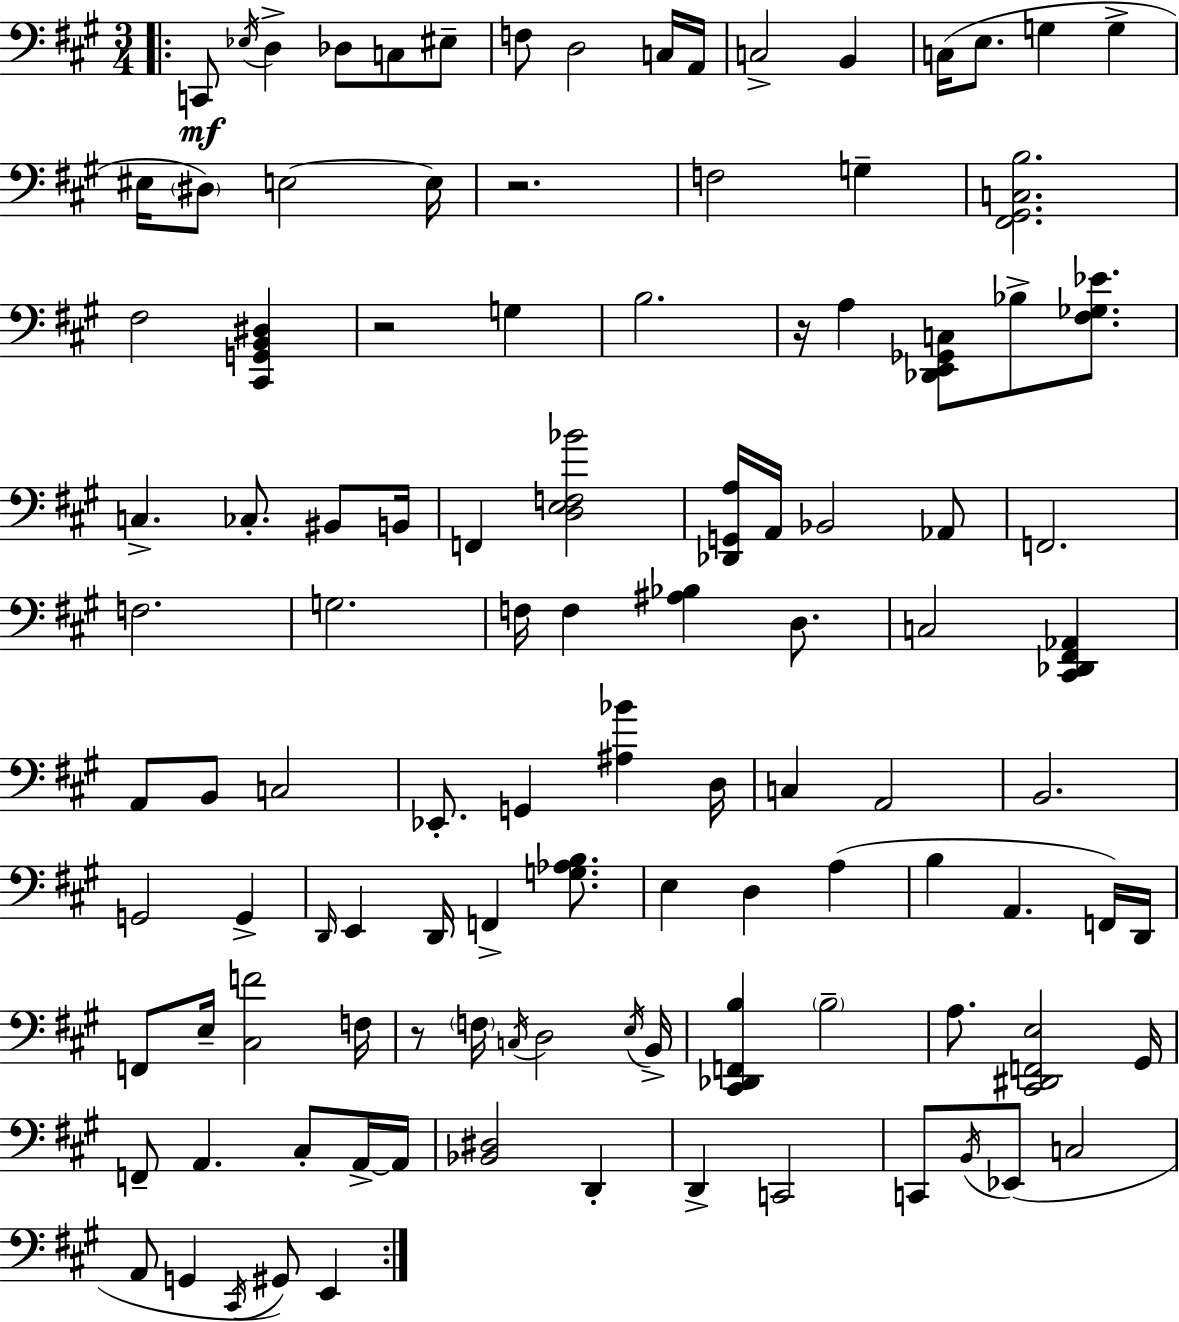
{
  \clef bass
  \numericTimeSignature
  \time 3/4
  \key a \major
  \repeat volta 2 { \bar ".|:" c,8\mf \acciaccatura { ees16 } d4-> des8 c8 eis8-- | f8 d2 c16 a,16 | c2-> b,4 | c16( e8. g4 g4-> | \break eis16 \parenthesize dis8) e2~ e16 | r2. | f2 g4-- | <fis, gis, c b>2. | \break fis2 <cis, g, b, dis>4 | r2 g4 | b2. | r16 a4 <des, e, ges, c>8 bes8-> <fis ges ees'>8. | \break c4.-> ces8.-. bis,8 b,16 | f,4 <d e f bes'>2 | <des, g, a>16 a,16 bes,2 aes,8 | f,2. | \break f2. | g2. | f16 f4 <ais bes>4 d8. | c2 <cis, des, fis, aes,>4 | \break a,8 b,8 c2 | ees,8.-. g,4 <ais bes'>4 d16 | c4 a,2 | b,2. | \break g,2 g,4-> | \grace { d,16 } e,4 d,16 f,4-> <g aes b>8. | e4 d4 a4( | b4 a,4. f,16) d,16 | \break f,8 e16-- <cis f'>2 f16 | r8 \parenthesize f16 \acciaccatura { c16 } d2 \acciaccatura { e16 } b,16-> | <cis, des, f, b>4 \parenthesize b2-- | a8. <cis, dis, f, e>2 gis,16 | \break f,8-- a,4. cis8-. a,16->~ a,16 | <bes, dis>2 d,4-. | d,4-> c,2 | c,8 \acciaccatura { b,16 } ees,8( c2 | \break a,8 g,4 \acciaccatura { cis,16 } gis,8) e,4 | }
}